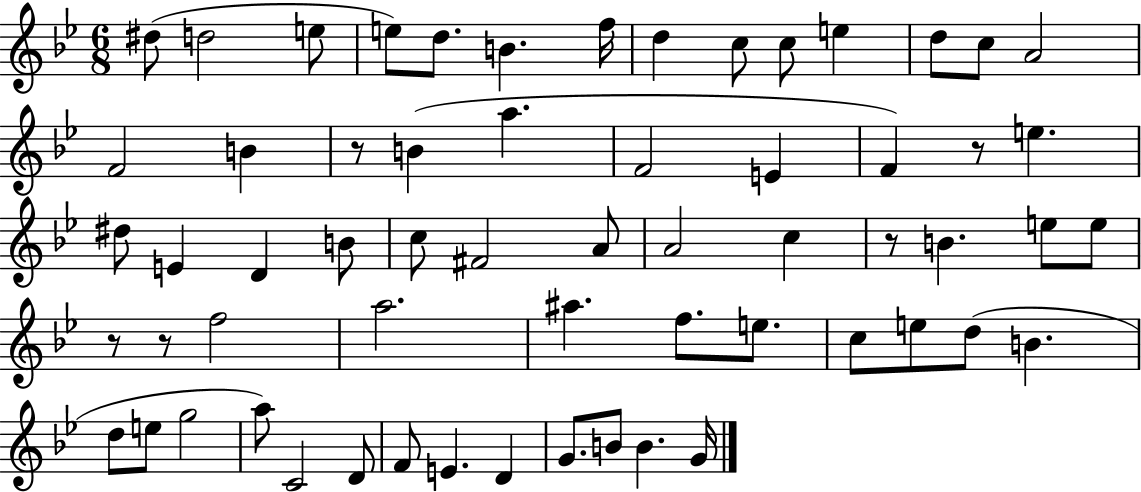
D#5/e D5/h E5/e E5/e D5/e. B4/q. F5/s D5/q C5/e C5/e E5/q D5/e C5/e A4/h F4/h B4/q R/e B4/q A5/q. F4/h E4/q F4/q R/e E5/q. D#5/e E4/q D4/q B4/e C5/e F#4/h A4/e A4/h C5/q R/e B4/q. E5/e E5/e R/e R/e F5/h A5/h. A#5/q. F5/e. E5/e. C5/e E5/e D5/e B4/q. D5/e E5/e G5/h A5/e C4/h D4/e F4/e E4/q. D4/q G4/e. B4/e B4/q. G4/s